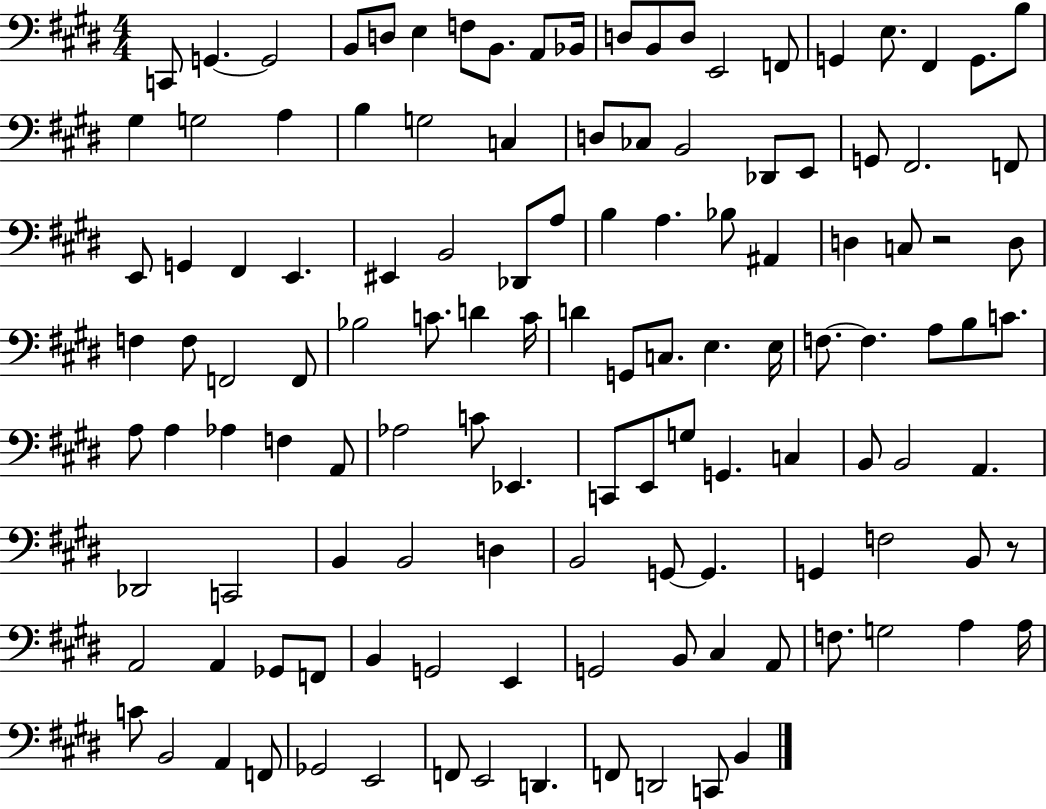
X:1
T:
M:4/4
L:1/8
K:E clef=bass
=C,, =G,,3- =G,,4 | B,, =D, E,2 =F, B,,3/2 A,, _B,,/2 | =D, B,, =D, E,,4 =F,, | =G,,2 E,3/2 F,,2 =G,,3/2 B, |
G,2 =G,4 A,2 | B,2 =G,4 =C,2 | =D, _C, B,,4 _D,, E,, | =G,, F,,6 =F,, |
E,, =G,,2 F,,2 E,,3 | ^E,,2 B,,4 _D,, A, | B,2 A,3 _B, ^A,,2 | =D,2 =C, z4 =D, |
=F,2 =F, =F,,4 =F,, | _B,4 =C3/2 =D2 =C/2 | =D2 =G,, =C,3/2 E,3 E,/2 | =F,3/2- =F,3 A, B, =C3/2 |
A, A,2 _A,2 =F,2 =A,, | _A,4 =C _E,,3 | =C,, E,, =G, =G,,3 =C,2 | B,, B,,4 A,,3 |
_D,,4 =C,,4 | B,,2 B,,4 =D,2 | B,,4 =G,,- =G,,3 | =G,,2 =F,4 B,, z |
A,,4 A,,2 _G,, =F,, | B,,2 =G,,4 E,,2 | =G,,4 B,, C,2 A,, | =F,3/2 =G,4 A,2 A,/2 |
=C B,,4 A,,2 =F,, | _G,,4 E,,4 | =F,, E,,4 =D,,3 | =F,, =D,,4 =C,, B,,2 |]